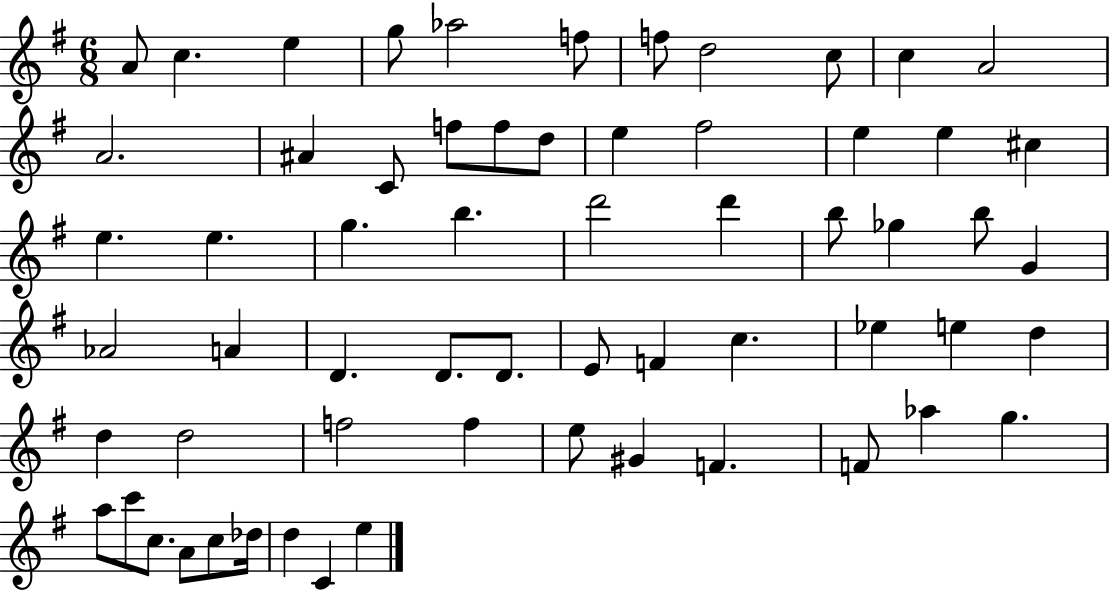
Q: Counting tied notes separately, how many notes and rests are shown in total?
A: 62